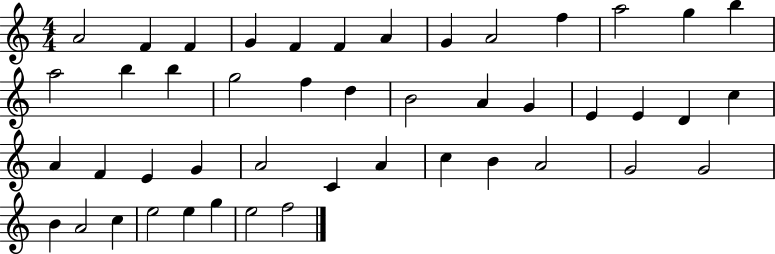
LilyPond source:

{
  \clef treble
  \numericTimeSignature
  \time 4/4
  \key c \major
  a'2 f'4 f'4 | g'4 f'4 f'4 a'4 | g'4 a'2 f''4 | a''2 g''4 b''4 | \break a''2 b''4 b''4 | g''2 f''4 d''4 | b'2 a'4 g'4 | e'4 e'4 d'4 c''4 | \break a'4 f'4 e'4 g'4 | a'2 c'4 a'4 | c''4 b'4 a'2 | g'2 g'2 | \break b'4 a'2 c''4 | e''2 e''4 g''4 | e''2 f''2 | \bar "|."
}